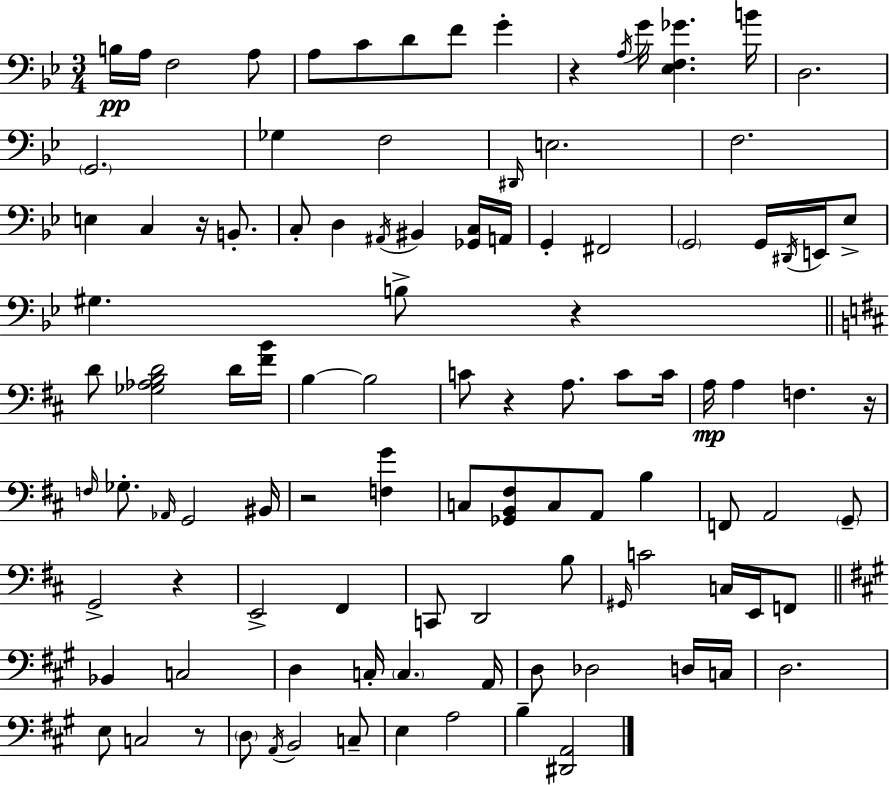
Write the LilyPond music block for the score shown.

{
  \clef bass
  \numericTimeSignature
  \time 3/4
  \key bes \major
  b16\pp a16 f2 a8 | a8 c'8 d'8 f'8 g'4-. | r4 \acciaccatura { a16 } g'16 <ees f ges'>4. b'16 | d2. | \break \parenthesize g,2. | ges4 f2 | \grace { dis,16 } e2. | f2. | \break e4 c4 r16 b,8.-. | c8-. d4 \acciaccatura { ais,16 } bis,4 <ges, c>16 a,16 | g,4-. fis,2 | \parenthesize g,2 g,16 \acciaccatura { dis,16 } e,16 ees8-> | \break gis4. b8-> r4 | \bar "||" \break \key b \minor d'8 <ges aes b d'>2 d'16 <fis' b'>16 | b4~ b2 | c'8 r4 a8. c'8 c'16 | a16\mp a4 f4. r16 | \break \grace { f16 } ges8.-. \grace { aes,16 } g,2 bis,16 | r2 <f g'>4 | c8 <ges, b, fis>8 c8 a,8 b4 | f,8 a,2 \parenthesize g,8-- | \break g,2-> r4 | e,2-> fis,4 | c,8 d,2 b8 | \grace { gis,16 } c'2 c16 e,16 f,8 | \break \bar "||" \break \key a \major bes,4 c2 | d4 c16-. \parenthesize c4. a,16 | d8 des2 d16 c16 | d2. | \break e8 c2 r8 | \parenthesize d8 \acciaccatura { a,16 } b,2 c8-- | e4 a2 | b4-- <dis, a,>2 | \break \bar "|."
}